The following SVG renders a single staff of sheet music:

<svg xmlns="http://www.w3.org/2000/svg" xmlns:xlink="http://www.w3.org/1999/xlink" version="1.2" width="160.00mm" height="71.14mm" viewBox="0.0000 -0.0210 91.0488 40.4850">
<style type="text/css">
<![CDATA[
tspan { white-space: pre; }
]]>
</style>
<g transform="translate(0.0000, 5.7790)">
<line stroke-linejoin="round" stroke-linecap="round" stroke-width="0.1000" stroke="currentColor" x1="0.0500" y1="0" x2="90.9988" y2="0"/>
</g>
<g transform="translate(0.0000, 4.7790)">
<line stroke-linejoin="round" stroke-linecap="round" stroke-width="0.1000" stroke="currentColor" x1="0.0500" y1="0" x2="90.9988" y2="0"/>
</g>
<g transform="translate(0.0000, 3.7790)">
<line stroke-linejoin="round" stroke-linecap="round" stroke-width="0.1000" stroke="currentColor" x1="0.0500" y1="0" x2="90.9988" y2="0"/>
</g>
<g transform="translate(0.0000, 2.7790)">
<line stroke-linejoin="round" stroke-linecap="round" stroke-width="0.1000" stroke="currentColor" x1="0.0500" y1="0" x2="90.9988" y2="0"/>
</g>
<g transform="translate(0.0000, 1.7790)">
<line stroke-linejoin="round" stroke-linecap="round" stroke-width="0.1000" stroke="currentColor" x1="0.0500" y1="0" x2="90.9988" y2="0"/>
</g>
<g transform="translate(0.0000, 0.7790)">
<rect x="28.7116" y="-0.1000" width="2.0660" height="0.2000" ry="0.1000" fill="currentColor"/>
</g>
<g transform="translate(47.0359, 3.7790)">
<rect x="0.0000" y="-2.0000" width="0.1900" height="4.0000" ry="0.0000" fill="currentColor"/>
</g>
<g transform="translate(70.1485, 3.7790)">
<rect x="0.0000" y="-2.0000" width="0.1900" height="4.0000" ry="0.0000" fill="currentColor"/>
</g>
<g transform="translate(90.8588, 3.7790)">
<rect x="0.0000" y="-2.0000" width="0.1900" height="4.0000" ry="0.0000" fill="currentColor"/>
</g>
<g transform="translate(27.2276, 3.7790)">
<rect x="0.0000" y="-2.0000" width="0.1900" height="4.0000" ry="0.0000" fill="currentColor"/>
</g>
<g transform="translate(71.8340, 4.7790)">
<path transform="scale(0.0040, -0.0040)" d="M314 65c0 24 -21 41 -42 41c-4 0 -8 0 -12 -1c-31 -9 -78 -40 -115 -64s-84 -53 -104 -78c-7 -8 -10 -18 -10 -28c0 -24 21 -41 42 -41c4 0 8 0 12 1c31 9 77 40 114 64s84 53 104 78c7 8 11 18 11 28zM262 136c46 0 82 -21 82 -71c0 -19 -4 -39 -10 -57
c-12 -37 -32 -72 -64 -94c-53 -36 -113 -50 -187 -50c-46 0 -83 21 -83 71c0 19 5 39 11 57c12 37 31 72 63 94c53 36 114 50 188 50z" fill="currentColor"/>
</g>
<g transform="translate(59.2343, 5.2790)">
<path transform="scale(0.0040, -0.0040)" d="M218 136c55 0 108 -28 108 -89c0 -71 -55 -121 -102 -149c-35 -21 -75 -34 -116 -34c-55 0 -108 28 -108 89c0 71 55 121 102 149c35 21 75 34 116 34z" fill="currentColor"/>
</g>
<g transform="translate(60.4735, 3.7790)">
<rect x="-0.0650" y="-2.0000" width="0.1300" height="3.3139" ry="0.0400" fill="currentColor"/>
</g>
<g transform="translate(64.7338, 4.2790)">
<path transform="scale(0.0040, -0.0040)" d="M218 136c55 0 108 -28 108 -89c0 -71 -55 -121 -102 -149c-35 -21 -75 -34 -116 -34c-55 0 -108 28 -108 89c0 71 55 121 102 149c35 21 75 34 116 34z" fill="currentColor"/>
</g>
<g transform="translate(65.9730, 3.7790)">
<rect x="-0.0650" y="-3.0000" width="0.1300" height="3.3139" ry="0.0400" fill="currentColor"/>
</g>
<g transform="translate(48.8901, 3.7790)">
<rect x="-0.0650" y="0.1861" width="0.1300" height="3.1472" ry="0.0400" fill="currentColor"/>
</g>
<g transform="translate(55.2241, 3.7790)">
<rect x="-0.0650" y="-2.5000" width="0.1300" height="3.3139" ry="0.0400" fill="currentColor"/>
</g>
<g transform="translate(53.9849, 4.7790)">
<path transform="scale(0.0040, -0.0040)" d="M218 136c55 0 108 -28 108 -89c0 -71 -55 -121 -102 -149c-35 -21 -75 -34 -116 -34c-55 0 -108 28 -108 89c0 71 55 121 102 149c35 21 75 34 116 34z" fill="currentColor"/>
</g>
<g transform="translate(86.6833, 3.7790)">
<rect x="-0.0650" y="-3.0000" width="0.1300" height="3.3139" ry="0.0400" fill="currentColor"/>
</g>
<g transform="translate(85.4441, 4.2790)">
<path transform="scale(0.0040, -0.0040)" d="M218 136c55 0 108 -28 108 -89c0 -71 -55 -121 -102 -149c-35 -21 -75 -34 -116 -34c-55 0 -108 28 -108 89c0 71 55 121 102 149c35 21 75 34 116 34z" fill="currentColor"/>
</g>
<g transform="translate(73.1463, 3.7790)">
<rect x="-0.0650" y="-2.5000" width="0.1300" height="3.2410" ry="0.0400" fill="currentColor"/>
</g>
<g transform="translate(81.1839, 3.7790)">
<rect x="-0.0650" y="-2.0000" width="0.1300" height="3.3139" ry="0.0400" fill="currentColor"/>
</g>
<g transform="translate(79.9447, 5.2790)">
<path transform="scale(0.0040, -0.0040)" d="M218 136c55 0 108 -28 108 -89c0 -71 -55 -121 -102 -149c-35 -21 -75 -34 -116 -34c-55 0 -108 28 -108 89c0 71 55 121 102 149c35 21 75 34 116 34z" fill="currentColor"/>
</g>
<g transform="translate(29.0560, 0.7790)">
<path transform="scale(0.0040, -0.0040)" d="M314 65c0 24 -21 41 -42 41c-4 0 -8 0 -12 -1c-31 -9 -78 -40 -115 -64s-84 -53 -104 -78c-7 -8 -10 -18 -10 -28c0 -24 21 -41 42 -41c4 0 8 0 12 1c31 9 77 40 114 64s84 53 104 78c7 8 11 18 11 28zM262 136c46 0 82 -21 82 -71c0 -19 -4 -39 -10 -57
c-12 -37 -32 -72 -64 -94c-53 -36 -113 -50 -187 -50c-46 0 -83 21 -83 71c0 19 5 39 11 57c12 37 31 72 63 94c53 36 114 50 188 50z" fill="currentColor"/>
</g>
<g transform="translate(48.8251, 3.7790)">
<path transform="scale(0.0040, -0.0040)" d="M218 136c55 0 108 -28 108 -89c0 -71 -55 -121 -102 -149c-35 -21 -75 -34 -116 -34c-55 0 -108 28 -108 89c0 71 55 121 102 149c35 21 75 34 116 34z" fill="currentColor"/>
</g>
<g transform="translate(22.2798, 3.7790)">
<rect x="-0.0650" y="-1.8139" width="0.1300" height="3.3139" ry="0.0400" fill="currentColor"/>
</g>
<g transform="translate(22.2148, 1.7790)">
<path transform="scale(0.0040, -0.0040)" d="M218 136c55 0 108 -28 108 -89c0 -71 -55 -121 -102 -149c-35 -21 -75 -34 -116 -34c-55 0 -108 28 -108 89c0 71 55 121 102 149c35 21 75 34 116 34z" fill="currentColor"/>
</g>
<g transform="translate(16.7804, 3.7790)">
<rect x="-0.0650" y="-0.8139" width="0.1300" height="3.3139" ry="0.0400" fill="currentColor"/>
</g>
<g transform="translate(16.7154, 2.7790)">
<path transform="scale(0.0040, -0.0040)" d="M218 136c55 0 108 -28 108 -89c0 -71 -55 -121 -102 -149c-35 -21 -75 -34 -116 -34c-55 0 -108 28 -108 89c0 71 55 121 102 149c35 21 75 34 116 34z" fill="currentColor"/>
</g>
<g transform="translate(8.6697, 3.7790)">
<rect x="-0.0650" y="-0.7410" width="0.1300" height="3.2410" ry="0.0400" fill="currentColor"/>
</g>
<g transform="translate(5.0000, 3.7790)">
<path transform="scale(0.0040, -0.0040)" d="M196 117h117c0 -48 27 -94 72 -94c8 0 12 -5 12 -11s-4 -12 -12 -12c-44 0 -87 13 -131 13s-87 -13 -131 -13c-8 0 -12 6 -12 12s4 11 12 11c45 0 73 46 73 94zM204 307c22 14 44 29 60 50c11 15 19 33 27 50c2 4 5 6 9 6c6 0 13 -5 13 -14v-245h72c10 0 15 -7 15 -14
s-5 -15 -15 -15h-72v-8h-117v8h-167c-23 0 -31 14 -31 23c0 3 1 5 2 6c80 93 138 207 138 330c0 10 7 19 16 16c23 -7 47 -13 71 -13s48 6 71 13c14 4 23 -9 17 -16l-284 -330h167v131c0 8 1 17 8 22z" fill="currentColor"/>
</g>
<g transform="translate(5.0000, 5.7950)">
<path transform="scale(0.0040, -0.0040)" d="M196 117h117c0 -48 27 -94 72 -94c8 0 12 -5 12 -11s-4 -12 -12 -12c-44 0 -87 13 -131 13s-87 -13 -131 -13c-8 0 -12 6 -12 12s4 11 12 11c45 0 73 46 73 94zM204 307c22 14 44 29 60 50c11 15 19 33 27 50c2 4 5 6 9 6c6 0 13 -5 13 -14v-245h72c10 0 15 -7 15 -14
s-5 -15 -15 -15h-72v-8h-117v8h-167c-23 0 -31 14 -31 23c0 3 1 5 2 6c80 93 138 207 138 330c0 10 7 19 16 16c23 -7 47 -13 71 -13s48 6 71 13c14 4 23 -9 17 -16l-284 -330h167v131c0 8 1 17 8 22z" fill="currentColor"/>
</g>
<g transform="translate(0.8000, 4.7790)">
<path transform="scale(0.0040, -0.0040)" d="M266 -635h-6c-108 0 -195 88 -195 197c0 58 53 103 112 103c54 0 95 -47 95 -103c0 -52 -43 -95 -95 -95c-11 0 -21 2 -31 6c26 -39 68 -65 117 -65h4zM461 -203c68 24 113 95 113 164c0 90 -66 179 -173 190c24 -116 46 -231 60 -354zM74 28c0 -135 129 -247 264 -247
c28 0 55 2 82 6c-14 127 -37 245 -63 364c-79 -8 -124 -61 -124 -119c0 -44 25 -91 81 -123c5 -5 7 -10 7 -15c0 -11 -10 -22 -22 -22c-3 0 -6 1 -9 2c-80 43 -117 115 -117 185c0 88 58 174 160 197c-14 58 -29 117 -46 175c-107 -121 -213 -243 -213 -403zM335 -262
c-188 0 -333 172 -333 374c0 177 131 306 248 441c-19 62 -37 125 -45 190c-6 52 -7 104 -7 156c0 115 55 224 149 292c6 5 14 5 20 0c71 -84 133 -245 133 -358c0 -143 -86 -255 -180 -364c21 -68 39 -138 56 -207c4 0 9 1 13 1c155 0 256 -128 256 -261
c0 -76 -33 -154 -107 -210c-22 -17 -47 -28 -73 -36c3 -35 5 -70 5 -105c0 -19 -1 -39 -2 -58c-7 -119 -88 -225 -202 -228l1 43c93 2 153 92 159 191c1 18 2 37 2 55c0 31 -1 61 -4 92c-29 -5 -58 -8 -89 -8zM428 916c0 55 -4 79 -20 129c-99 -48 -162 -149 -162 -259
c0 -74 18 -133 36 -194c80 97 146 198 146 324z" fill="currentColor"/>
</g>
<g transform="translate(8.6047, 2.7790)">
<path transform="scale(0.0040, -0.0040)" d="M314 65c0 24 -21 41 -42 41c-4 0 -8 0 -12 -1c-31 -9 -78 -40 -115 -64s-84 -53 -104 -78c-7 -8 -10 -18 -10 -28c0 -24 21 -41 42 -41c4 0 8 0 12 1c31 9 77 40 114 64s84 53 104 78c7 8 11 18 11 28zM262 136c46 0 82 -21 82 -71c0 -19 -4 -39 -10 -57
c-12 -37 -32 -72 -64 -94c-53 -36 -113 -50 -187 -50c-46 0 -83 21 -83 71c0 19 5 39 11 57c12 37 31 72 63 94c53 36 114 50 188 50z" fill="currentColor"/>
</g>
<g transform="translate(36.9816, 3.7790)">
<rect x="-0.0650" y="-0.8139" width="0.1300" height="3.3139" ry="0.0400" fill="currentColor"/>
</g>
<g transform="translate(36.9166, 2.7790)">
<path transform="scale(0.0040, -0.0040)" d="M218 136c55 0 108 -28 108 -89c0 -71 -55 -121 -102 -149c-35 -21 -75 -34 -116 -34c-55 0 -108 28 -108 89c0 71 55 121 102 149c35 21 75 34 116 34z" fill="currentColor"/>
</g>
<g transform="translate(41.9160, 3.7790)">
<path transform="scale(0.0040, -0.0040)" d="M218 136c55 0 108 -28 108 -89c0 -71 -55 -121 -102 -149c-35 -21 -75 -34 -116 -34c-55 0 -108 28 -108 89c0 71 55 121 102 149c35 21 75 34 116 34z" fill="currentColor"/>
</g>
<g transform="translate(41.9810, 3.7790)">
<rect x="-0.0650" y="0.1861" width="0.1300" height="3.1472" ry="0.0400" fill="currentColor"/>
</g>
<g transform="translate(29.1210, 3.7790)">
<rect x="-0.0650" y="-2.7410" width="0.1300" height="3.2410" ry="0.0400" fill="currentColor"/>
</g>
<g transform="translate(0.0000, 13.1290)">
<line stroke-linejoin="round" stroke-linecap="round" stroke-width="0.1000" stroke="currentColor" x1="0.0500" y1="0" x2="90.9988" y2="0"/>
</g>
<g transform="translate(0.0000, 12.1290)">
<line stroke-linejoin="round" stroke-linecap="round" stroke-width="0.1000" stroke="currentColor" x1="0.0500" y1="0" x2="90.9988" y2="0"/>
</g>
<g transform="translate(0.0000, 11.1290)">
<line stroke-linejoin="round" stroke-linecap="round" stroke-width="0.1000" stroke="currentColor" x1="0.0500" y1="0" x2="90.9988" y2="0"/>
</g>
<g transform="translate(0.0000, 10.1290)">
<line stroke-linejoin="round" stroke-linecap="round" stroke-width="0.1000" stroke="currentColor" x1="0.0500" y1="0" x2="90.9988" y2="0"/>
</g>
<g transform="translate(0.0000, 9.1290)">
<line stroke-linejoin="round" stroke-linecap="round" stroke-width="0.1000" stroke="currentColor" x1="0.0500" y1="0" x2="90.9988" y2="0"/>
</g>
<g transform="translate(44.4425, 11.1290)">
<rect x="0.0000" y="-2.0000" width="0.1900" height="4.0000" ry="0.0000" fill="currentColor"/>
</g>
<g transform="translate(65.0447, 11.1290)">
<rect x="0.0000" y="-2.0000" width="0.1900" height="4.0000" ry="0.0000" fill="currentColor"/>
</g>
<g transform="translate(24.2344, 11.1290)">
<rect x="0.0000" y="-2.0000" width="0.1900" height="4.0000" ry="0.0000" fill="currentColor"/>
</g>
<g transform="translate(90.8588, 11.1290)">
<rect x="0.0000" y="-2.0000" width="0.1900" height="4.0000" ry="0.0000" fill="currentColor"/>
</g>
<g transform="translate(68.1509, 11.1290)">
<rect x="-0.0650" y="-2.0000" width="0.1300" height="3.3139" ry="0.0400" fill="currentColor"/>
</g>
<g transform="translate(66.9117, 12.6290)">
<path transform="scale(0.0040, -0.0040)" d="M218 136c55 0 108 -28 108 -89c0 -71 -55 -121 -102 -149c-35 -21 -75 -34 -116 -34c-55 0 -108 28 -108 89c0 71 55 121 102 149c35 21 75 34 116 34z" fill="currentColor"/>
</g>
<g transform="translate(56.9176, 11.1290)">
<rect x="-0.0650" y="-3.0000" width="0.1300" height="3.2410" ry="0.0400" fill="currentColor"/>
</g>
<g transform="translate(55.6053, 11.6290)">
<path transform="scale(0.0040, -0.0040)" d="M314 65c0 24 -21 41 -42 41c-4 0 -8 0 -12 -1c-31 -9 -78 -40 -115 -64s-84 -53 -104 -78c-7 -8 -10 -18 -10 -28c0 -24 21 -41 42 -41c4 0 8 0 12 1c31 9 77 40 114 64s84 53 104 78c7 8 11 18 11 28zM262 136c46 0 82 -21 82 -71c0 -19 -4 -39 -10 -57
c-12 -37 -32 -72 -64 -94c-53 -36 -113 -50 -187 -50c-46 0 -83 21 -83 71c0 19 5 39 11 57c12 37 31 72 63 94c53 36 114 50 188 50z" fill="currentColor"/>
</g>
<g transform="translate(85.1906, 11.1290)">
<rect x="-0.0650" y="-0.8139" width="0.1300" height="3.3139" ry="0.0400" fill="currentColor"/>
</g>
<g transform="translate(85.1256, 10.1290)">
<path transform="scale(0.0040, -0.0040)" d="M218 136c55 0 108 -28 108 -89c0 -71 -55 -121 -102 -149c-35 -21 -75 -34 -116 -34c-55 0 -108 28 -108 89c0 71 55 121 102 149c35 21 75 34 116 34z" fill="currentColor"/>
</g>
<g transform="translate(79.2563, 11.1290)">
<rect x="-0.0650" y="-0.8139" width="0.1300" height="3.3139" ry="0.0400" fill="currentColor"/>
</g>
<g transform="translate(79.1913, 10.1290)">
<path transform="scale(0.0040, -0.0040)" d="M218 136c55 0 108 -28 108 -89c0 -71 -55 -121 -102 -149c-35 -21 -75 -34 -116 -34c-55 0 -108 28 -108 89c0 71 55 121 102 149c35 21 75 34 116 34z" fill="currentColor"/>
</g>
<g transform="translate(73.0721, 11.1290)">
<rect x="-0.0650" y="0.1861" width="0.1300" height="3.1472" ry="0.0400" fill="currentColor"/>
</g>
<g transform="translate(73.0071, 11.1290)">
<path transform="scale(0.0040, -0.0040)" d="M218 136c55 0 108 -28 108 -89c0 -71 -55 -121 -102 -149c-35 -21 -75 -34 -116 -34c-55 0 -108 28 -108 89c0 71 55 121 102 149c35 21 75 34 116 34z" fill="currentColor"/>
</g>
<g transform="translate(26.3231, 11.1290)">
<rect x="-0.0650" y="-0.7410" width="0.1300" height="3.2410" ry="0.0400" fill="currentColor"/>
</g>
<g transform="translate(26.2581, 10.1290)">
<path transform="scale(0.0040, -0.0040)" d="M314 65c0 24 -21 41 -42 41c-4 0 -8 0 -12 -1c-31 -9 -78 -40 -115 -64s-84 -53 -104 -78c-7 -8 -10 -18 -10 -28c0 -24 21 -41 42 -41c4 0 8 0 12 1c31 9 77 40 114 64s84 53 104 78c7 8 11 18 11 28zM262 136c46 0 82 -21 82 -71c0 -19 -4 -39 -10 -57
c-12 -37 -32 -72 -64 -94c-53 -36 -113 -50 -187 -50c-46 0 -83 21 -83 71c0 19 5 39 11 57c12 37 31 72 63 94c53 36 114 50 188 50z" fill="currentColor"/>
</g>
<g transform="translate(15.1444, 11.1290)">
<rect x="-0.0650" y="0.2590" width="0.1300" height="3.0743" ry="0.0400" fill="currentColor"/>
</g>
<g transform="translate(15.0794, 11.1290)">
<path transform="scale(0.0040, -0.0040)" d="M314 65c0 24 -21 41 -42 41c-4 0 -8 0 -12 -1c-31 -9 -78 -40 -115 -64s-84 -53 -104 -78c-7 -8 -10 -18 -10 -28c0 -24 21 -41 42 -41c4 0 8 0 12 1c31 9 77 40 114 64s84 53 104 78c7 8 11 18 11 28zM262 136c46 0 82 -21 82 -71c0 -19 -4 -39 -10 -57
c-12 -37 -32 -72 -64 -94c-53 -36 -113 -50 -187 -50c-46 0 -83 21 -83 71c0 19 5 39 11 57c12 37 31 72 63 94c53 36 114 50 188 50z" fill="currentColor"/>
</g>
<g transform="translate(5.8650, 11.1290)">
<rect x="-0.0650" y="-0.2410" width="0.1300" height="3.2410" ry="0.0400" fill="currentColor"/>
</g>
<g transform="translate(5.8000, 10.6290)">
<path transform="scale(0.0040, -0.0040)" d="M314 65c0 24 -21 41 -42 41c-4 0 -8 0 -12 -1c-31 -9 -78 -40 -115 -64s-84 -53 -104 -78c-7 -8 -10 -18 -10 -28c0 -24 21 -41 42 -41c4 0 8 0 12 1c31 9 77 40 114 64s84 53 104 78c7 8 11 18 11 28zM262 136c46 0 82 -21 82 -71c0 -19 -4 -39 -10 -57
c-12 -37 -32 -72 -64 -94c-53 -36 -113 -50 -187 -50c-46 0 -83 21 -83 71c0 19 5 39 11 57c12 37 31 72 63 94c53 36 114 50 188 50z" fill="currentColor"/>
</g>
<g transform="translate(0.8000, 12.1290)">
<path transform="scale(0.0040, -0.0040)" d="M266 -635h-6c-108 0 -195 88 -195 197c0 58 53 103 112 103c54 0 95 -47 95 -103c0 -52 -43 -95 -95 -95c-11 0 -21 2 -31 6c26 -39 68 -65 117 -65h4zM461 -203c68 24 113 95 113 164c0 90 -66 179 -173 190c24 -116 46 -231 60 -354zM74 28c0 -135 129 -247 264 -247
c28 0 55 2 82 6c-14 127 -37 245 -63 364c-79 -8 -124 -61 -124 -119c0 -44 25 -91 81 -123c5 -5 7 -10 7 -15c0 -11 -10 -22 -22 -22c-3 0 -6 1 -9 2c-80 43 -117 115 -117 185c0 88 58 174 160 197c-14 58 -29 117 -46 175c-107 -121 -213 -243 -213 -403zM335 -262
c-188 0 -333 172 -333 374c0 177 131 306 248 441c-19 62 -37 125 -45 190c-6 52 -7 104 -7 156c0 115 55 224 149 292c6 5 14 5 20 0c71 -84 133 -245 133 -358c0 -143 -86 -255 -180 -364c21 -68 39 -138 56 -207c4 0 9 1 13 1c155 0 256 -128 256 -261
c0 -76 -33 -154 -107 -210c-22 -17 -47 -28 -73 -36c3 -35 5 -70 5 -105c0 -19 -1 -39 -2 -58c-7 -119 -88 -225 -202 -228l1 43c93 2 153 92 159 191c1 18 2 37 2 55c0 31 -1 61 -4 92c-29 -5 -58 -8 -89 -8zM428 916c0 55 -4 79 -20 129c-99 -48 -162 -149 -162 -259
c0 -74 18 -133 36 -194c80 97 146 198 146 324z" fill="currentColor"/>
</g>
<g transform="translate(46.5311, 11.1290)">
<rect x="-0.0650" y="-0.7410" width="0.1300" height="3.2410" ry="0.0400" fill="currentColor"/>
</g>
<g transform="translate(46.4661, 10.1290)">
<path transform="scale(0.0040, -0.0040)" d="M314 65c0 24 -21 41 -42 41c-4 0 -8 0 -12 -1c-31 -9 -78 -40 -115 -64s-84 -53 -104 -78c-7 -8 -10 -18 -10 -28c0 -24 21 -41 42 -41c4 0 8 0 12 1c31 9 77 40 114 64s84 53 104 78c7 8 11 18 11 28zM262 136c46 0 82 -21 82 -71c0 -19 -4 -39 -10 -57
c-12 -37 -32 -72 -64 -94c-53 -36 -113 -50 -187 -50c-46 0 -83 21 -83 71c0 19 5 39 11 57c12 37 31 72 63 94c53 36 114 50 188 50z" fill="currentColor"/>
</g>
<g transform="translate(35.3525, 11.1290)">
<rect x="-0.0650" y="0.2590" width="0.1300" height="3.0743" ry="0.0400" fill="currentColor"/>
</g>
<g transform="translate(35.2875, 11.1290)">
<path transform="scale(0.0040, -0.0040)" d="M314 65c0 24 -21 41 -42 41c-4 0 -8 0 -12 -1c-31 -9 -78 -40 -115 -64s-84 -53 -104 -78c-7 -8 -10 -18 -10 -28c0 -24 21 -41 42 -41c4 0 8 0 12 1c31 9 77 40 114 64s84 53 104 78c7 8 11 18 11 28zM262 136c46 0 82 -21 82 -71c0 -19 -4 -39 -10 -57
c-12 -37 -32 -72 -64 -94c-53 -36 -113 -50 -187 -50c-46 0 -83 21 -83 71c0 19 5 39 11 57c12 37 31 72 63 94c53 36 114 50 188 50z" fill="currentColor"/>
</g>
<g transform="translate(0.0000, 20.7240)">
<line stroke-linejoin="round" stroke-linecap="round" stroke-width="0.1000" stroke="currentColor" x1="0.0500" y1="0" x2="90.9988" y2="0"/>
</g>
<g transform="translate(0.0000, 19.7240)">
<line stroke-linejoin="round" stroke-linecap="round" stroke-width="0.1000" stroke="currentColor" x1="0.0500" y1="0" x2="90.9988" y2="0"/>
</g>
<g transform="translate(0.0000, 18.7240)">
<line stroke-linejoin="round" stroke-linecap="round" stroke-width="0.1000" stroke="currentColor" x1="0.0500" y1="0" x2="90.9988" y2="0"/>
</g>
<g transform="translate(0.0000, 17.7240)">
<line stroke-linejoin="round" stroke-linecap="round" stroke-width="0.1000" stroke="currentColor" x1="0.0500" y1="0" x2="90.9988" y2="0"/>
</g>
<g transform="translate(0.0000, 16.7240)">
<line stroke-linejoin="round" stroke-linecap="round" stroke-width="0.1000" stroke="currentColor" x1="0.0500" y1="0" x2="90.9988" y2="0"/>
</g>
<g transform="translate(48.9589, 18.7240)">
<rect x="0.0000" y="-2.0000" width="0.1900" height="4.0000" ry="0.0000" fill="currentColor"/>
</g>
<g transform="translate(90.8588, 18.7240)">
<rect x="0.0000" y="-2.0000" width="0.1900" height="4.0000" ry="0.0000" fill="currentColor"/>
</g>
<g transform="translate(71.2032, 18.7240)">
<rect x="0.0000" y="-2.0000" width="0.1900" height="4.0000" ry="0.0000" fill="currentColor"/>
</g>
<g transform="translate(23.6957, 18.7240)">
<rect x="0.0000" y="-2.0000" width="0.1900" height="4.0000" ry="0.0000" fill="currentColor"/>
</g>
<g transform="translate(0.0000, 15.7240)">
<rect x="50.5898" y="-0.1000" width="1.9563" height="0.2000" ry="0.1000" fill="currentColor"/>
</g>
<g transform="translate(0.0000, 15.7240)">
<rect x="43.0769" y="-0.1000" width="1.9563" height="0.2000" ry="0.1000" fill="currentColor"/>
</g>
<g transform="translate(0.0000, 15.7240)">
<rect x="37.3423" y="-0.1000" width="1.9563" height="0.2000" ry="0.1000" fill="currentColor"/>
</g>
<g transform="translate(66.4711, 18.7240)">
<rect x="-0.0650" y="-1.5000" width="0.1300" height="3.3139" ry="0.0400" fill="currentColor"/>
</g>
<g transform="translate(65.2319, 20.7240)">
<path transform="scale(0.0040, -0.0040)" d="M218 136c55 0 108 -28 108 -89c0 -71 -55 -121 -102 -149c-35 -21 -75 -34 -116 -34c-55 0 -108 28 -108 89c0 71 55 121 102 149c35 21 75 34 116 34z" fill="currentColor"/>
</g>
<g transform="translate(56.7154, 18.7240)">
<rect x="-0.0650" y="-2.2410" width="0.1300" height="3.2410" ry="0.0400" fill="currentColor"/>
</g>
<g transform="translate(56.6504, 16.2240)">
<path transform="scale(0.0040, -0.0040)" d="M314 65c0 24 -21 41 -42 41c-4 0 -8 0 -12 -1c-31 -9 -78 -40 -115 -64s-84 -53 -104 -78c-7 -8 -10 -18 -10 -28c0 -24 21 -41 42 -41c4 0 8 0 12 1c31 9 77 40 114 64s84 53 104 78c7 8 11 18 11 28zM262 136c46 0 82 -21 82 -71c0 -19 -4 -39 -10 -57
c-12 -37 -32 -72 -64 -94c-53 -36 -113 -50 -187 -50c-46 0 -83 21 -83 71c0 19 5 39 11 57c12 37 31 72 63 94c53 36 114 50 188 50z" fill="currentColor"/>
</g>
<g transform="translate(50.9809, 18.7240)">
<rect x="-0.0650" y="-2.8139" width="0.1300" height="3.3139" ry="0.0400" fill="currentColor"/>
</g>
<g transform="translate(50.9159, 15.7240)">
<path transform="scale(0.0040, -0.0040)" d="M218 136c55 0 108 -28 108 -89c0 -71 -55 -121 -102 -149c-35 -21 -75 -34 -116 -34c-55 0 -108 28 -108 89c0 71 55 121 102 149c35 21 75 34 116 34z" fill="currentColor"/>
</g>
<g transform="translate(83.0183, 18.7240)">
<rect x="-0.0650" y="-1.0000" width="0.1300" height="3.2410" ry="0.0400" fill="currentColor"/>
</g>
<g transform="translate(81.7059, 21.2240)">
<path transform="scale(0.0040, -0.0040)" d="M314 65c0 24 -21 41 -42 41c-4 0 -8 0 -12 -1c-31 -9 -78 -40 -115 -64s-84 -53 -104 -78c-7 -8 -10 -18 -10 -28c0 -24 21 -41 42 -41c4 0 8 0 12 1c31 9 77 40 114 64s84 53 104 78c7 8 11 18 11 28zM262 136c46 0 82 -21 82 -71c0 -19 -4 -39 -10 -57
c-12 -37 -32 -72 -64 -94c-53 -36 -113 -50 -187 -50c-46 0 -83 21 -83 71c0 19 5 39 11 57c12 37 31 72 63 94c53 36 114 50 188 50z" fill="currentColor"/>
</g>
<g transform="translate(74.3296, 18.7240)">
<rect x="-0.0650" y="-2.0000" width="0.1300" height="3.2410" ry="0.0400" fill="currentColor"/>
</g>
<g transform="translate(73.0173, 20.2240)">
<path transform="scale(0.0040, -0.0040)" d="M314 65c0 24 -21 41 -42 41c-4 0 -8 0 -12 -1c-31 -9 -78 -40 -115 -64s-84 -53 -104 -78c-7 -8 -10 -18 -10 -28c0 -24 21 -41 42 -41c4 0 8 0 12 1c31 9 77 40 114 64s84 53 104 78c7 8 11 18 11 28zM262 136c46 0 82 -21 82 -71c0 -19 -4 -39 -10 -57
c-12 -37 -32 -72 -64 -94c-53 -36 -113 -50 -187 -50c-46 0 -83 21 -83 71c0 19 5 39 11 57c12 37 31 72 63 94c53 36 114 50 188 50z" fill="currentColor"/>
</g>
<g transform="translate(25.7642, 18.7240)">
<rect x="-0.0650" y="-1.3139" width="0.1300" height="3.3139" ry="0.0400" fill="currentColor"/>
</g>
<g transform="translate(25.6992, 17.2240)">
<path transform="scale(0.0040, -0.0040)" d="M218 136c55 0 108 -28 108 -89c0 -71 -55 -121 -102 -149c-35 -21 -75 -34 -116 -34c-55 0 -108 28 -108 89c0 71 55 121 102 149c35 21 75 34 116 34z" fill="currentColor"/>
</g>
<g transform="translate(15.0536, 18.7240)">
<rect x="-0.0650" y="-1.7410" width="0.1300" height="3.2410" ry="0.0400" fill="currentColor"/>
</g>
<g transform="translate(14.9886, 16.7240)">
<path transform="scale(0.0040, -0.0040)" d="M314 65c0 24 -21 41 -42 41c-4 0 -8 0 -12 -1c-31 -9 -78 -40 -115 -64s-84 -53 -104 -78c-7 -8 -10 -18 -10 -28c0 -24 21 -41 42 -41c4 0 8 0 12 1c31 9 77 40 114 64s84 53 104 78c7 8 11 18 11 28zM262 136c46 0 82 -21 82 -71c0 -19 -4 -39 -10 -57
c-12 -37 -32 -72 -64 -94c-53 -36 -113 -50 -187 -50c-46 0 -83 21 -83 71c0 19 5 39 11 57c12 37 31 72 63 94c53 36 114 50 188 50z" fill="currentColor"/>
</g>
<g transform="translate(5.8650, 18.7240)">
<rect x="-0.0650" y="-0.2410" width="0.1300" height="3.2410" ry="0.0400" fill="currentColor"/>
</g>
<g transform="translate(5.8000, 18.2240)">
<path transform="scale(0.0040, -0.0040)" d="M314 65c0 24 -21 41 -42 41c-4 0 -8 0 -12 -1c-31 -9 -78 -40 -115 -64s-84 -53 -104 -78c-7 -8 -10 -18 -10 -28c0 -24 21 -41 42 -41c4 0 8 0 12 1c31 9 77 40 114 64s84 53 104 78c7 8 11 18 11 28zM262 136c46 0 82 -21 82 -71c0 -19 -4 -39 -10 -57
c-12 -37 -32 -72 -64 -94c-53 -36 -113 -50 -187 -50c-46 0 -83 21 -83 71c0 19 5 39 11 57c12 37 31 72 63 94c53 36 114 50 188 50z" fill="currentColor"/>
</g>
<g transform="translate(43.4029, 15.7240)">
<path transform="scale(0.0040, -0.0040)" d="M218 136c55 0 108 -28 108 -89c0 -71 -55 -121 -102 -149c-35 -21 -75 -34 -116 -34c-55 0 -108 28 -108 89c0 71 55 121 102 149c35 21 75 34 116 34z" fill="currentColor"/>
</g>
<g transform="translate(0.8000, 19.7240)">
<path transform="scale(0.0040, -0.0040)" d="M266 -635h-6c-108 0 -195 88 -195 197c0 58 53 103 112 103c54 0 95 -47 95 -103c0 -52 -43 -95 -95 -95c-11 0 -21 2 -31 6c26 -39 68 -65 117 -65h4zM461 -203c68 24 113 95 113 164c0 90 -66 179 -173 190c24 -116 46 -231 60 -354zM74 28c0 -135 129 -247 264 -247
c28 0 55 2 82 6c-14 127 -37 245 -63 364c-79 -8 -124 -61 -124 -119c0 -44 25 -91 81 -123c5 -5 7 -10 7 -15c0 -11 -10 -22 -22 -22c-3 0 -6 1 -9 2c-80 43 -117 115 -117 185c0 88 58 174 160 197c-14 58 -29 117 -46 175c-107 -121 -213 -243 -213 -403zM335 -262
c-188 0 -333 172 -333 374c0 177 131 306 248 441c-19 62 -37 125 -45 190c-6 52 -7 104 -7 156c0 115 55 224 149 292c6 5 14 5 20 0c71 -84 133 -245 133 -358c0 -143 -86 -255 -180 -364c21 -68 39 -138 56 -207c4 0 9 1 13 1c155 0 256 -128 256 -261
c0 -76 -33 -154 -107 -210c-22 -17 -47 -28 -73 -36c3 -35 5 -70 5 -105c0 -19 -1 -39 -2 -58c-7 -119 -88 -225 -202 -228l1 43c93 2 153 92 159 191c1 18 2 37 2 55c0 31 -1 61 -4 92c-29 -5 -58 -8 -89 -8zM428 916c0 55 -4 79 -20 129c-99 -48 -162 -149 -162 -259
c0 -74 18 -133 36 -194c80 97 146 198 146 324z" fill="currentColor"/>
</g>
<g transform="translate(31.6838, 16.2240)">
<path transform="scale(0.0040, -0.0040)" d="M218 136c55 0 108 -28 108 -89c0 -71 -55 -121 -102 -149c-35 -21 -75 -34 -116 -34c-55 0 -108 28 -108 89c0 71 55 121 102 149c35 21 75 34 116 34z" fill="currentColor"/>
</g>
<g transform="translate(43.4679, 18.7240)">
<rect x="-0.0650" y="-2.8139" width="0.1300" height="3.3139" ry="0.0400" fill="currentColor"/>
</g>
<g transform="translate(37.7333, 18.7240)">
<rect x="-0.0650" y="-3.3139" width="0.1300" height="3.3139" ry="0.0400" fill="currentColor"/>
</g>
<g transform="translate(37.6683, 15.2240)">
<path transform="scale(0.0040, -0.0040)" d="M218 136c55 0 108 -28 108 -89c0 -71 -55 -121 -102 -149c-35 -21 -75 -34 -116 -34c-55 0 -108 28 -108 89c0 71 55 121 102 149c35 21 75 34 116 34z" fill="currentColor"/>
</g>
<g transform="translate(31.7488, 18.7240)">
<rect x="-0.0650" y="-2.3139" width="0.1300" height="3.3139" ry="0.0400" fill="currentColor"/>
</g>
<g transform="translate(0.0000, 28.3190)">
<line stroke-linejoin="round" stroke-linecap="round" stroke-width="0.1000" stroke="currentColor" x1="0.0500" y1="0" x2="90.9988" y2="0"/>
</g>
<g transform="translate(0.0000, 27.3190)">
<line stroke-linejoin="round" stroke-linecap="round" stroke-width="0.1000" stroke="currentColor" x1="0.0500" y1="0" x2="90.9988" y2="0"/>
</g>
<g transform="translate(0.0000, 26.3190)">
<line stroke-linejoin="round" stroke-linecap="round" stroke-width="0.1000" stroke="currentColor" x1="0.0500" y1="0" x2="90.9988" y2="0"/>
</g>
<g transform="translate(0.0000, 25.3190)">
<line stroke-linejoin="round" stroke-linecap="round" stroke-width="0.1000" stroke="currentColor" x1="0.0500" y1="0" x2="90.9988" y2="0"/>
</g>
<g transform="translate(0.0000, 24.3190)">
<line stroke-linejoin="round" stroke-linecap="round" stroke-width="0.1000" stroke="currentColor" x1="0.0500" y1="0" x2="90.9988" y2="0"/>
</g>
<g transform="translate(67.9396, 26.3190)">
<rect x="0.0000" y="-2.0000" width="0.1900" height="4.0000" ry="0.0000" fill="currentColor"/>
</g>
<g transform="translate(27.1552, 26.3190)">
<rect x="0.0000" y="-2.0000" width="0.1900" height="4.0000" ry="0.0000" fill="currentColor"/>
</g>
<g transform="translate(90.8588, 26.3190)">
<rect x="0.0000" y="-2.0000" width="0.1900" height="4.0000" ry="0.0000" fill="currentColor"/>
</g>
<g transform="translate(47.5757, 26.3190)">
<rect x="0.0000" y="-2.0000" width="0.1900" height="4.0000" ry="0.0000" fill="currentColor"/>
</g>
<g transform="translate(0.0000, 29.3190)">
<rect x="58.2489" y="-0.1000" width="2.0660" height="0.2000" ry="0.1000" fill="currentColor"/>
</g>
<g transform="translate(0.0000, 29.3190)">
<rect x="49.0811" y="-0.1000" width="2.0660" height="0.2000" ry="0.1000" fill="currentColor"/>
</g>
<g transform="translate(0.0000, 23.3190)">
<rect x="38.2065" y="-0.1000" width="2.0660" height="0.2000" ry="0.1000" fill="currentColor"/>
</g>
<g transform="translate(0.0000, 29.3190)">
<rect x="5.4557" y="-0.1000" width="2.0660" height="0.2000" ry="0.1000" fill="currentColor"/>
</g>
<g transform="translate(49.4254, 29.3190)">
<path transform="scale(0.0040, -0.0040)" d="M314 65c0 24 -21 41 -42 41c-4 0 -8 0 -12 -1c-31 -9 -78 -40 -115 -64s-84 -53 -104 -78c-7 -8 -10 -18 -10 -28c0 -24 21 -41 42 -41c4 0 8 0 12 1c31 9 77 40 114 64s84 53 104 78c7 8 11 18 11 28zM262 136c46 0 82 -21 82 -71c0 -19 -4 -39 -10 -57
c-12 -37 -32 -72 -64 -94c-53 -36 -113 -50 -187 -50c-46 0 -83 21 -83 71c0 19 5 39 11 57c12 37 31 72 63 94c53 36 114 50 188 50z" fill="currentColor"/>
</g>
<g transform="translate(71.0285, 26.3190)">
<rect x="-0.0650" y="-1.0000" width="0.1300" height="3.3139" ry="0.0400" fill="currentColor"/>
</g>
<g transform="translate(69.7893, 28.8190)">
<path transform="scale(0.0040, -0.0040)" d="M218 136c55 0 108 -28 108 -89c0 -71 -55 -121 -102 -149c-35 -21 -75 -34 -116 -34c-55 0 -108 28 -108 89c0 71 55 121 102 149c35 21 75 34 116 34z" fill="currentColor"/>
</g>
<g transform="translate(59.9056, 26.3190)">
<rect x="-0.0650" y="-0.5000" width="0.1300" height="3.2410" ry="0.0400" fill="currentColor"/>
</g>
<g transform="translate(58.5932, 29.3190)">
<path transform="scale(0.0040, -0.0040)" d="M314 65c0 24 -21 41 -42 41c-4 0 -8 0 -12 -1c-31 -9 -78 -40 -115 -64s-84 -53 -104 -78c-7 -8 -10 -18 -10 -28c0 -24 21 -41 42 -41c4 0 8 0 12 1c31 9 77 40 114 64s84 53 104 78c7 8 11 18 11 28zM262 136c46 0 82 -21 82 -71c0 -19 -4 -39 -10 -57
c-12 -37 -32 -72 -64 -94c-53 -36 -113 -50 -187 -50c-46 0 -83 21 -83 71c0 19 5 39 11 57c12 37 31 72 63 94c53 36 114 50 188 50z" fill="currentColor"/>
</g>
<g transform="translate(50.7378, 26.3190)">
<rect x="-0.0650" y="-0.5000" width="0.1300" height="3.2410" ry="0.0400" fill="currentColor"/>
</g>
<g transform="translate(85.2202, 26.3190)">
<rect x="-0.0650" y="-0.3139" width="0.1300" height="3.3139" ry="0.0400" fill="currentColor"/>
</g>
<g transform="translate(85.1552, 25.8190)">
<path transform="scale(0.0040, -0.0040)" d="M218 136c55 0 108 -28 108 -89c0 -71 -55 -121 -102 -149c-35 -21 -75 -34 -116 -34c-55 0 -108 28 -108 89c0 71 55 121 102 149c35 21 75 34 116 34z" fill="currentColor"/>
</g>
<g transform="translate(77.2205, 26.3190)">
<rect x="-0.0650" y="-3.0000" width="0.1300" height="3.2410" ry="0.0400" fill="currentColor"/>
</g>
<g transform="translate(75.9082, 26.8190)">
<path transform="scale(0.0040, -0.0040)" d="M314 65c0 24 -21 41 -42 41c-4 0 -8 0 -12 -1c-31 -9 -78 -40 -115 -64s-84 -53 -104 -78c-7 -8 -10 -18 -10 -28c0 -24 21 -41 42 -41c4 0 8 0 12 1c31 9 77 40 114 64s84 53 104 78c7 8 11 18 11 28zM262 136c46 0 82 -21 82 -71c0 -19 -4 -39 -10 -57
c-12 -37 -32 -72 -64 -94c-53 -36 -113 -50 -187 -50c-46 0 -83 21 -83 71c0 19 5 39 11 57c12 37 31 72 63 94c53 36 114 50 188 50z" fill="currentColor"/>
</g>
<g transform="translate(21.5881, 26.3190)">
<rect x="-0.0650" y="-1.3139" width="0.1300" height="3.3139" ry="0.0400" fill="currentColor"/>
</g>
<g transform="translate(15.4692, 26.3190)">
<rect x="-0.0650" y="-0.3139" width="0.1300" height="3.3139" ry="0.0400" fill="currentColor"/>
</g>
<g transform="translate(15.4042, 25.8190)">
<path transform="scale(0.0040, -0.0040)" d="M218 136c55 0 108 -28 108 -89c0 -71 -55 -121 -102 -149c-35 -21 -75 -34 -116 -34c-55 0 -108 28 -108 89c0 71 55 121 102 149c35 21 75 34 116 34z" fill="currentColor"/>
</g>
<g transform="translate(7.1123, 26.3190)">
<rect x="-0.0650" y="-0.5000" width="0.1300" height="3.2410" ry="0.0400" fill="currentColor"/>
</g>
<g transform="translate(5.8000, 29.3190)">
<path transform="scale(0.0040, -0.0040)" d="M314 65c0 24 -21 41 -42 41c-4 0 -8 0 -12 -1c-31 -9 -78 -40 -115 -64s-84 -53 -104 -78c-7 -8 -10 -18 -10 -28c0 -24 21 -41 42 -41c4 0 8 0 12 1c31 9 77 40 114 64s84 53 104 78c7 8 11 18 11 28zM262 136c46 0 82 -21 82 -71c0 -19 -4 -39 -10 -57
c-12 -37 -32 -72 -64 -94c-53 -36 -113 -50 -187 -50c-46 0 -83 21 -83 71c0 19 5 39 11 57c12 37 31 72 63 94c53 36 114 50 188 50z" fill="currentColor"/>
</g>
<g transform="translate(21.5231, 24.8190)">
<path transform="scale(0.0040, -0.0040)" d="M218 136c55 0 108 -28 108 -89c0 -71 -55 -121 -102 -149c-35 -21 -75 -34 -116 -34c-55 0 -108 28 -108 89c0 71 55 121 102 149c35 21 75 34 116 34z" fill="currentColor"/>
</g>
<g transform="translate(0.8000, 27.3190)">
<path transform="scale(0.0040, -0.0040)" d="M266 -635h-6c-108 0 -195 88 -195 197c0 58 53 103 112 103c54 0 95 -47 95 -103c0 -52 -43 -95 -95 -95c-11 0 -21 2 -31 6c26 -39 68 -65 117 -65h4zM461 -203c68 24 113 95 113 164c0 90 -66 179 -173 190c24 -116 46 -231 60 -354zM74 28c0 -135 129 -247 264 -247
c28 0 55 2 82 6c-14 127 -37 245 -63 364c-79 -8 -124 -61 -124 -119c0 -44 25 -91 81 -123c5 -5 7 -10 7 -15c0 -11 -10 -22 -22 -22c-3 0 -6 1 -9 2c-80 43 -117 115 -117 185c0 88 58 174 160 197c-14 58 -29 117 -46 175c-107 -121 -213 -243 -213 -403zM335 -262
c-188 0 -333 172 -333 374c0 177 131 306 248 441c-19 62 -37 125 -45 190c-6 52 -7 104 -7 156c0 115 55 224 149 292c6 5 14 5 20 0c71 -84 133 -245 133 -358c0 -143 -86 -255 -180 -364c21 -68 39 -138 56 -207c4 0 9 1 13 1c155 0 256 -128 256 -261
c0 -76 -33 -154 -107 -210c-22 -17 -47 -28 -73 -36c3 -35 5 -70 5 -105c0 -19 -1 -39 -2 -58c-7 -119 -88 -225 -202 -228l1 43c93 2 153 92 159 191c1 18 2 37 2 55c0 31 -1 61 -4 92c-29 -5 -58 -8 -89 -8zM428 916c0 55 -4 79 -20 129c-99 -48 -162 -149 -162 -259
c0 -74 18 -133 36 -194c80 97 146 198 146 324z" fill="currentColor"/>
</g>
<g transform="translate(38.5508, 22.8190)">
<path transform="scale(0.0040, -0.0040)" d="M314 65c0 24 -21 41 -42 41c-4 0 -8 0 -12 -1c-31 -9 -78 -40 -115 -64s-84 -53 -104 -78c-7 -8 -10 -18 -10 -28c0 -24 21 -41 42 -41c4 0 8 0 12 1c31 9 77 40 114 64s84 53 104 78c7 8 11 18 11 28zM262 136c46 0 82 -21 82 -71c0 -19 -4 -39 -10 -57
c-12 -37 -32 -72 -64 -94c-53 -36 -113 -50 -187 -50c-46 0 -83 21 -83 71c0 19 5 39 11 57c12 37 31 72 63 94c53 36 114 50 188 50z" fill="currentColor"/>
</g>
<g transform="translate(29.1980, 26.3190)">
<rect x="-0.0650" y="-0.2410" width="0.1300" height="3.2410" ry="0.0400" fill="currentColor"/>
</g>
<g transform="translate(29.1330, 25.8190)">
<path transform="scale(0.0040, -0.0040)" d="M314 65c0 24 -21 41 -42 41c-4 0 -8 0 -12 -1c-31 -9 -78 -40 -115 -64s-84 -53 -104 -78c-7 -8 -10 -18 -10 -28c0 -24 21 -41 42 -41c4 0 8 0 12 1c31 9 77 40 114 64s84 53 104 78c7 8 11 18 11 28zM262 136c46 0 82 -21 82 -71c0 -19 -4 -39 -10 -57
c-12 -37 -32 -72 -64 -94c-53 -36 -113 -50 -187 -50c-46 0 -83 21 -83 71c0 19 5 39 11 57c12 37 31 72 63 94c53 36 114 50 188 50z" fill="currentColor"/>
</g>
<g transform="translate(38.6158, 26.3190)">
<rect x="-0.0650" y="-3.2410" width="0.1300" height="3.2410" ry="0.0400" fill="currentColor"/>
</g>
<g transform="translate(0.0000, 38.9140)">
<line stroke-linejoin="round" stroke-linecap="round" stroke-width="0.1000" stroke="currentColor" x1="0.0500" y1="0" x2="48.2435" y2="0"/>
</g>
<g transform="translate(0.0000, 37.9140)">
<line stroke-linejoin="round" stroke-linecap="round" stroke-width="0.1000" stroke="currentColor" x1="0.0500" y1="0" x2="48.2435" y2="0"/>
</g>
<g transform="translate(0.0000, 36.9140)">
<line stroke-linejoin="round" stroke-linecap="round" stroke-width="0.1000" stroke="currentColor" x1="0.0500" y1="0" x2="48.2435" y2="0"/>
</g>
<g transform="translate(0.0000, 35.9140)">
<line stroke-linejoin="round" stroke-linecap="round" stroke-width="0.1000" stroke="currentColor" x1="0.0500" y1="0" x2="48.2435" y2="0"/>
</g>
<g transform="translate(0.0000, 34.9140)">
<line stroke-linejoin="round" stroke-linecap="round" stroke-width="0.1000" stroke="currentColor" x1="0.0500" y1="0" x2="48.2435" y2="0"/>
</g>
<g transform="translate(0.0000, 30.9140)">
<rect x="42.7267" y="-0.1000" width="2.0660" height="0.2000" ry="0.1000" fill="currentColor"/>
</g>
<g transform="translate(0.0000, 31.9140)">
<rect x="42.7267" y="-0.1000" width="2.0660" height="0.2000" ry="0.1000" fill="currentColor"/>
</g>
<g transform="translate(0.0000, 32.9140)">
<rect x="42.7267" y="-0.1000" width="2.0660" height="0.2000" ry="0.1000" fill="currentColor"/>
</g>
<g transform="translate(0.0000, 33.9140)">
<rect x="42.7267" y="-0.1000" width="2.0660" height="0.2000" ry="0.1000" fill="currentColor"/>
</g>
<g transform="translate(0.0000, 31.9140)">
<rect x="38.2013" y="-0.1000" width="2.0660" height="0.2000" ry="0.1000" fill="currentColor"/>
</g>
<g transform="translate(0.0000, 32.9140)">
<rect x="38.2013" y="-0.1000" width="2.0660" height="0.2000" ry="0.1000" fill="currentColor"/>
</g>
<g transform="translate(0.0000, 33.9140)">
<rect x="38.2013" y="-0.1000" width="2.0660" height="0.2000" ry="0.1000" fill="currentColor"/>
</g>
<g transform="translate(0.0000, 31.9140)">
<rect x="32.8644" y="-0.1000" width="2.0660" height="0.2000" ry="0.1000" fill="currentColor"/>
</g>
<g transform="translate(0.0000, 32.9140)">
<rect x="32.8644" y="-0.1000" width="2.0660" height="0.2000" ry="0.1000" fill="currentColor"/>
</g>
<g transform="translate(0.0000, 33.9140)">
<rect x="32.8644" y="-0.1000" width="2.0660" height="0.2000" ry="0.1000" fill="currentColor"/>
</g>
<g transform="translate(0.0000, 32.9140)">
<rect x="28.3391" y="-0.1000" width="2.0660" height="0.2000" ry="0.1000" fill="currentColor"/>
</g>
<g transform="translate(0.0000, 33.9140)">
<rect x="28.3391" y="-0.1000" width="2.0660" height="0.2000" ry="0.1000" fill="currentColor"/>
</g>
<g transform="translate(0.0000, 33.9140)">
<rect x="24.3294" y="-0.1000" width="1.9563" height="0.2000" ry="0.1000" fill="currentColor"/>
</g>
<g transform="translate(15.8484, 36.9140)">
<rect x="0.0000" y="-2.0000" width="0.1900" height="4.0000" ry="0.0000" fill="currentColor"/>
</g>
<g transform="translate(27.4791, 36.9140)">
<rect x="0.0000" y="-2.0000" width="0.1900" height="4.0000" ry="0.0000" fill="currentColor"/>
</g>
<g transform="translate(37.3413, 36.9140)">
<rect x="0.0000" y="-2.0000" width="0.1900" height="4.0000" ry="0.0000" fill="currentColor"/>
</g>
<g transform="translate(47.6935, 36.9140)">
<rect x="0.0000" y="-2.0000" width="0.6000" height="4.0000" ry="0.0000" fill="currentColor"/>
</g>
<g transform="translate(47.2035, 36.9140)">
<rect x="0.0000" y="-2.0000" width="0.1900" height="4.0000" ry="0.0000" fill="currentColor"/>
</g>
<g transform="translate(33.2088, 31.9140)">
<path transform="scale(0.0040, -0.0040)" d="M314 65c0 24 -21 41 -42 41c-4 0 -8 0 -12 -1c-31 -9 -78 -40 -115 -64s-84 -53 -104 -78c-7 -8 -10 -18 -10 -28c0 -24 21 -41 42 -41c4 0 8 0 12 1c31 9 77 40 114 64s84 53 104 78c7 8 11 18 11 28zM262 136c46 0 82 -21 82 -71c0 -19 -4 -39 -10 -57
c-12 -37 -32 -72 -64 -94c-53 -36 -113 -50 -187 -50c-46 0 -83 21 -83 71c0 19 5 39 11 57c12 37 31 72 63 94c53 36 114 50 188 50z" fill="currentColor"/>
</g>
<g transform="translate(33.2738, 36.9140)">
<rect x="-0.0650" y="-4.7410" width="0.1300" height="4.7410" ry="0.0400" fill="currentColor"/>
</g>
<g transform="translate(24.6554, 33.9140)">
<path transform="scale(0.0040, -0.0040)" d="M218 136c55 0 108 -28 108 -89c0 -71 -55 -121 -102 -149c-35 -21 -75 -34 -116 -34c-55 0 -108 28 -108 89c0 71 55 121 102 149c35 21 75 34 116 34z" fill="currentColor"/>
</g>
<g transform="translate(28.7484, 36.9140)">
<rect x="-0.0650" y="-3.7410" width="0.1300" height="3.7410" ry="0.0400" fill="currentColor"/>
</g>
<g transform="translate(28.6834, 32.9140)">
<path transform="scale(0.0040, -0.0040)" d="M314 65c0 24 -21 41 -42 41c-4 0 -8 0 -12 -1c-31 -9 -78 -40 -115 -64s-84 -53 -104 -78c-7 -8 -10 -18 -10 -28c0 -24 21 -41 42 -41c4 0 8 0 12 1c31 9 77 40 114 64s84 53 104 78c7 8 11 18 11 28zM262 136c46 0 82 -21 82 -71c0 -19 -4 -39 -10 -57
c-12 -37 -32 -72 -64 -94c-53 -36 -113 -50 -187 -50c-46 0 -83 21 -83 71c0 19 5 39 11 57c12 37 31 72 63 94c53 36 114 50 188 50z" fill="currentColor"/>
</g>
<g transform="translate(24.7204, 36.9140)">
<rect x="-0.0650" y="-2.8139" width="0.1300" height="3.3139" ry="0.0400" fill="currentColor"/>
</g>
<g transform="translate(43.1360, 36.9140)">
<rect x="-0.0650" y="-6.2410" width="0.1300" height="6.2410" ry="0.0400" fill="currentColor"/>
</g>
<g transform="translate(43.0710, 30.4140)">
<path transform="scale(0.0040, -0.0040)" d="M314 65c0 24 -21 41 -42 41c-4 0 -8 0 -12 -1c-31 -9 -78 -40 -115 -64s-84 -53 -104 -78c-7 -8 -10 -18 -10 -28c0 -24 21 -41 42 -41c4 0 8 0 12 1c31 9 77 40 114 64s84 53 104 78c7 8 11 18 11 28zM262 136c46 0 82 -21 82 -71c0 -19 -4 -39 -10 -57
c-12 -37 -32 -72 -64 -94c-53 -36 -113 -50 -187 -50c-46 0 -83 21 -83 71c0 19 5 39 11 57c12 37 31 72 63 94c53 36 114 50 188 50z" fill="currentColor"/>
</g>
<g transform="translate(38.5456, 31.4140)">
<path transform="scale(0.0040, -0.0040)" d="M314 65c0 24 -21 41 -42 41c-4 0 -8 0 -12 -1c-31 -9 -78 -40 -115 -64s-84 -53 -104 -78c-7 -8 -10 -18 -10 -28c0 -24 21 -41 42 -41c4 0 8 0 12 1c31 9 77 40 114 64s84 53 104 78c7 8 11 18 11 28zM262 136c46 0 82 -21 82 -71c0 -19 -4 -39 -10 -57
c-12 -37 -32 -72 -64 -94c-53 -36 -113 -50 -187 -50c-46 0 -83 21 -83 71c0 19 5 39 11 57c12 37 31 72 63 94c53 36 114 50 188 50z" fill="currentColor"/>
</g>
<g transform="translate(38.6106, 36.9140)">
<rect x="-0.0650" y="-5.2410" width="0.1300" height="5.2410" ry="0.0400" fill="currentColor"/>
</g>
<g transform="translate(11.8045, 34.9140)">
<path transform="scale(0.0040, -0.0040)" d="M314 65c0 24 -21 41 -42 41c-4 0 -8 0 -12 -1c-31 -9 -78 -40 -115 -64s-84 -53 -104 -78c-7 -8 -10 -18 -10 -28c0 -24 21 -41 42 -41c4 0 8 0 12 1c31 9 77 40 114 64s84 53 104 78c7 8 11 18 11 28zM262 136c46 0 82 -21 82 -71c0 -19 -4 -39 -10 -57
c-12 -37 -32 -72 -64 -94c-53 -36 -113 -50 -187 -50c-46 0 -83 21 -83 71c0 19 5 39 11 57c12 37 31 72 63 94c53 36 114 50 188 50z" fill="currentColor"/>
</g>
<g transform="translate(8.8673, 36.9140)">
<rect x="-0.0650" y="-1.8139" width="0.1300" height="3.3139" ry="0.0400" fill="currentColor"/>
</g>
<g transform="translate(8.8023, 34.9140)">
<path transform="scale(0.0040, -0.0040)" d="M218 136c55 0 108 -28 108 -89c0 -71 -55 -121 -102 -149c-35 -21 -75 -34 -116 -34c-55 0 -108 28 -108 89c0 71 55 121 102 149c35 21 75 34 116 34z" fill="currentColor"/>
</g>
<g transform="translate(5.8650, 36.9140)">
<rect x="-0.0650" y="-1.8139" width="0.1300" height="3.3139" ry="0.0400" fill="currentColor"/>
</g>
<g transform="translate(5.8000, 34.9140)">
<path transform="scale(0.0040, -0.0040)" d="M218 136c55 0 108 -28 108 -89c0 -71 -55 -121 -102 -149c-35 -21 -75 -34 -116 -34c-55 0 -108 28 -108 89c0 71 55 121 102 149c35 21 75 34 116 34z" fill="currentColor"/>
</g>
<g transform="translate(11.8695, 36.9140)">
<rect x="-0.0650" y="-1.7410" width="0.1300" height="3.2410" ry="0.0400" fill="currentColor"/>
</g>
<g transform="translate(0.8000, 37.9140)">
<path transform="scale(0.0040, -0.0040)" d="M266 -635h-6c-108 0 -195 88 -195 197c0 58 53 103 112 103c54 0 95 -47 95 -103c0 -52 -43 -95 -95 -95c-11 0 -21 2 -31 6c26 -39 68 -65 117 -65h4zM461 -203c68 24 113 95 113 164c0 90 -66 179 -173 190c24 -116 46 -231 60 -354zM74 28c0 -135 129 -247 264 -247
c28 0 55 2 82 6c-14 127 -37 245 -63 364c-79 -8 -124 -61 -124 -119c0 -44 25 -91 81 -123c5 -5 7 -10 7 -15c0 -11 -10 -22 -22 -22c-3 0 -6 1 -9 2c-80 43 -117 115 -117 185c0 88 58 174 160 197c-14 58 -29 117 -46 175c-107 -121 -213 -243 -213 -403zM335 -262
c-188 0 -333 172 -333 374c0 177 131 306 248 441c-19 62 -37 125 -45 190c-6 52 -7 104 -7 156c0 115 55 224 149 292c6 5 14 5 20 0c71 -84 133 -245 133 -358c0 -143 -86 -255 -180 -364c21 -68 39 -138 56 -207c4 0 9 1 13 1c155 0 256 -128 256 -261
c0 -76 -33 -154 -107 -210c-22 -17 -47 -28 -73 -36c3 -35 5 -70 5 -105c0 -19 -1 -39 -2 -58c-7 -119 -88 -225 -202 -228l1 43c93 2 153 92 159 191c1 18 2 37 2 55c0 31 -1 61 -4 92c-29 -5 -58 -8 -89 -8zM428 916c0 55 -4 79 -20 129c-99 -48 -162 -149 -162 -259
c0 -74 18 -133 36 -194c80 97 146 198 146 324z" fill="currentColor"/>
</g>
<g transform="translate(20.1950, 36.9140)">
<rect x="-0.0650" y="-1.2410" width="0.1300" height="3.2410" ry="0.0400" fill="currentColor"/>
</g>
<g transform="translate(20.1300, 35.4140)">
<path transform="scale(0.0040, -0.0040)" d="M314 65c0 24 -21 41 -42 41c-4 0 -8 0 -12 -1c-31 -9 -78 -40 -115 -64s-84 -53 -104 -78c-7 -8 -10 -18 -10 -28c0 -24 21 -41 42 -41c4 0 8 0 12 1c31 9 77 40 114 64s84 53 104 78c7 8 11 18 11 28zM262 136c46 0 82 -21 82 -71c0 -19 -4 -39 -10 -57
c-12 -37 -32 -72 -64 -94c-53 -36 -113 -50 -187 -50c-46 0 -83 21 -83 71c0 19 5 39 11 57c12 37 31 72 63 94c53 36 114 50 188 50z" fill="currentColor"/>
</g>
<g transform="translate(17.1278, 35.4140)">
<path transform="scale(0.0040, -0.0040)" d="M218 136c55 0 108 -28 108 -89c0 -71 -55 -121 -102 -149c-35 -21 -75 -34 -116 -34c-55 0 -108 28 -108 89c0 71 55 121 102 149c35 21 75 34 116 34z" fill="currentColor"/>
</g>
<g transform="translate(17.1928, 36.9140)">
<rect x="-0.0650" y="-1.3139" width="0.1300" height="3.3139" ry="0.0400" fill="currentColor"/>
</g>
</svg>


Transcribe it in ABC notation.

X:1
T:
M:4/4
L:1/8
K:C
d4 d2 f2 | a4 d2 B2 | B2 G2 F2 A2 | G4 F2 A2 |
c4 B4 | d4 B4 | d4 A4 | F2 B2 d2 d2 |
c4 f4 | e2 g2 b2 a2 | a2 g4 E2 | F4 D4 |
C4 c2 e2 | c4 b4 | C4 C4 | D2 A4 c2 |
f2 f2 f4 | e2 e4 a2 | c'4 e'4 | f'4 a'4 |]